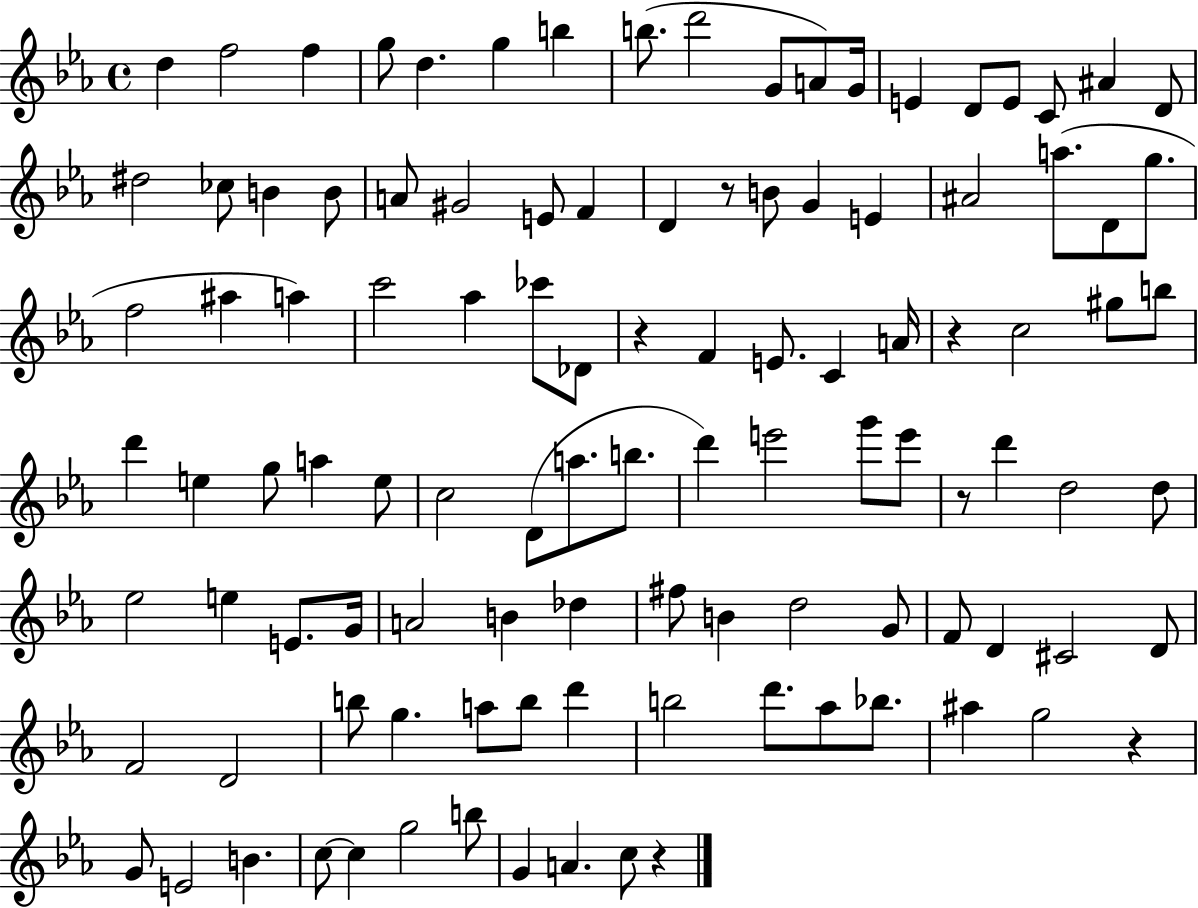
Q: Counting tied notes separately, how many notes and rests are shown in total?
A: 108